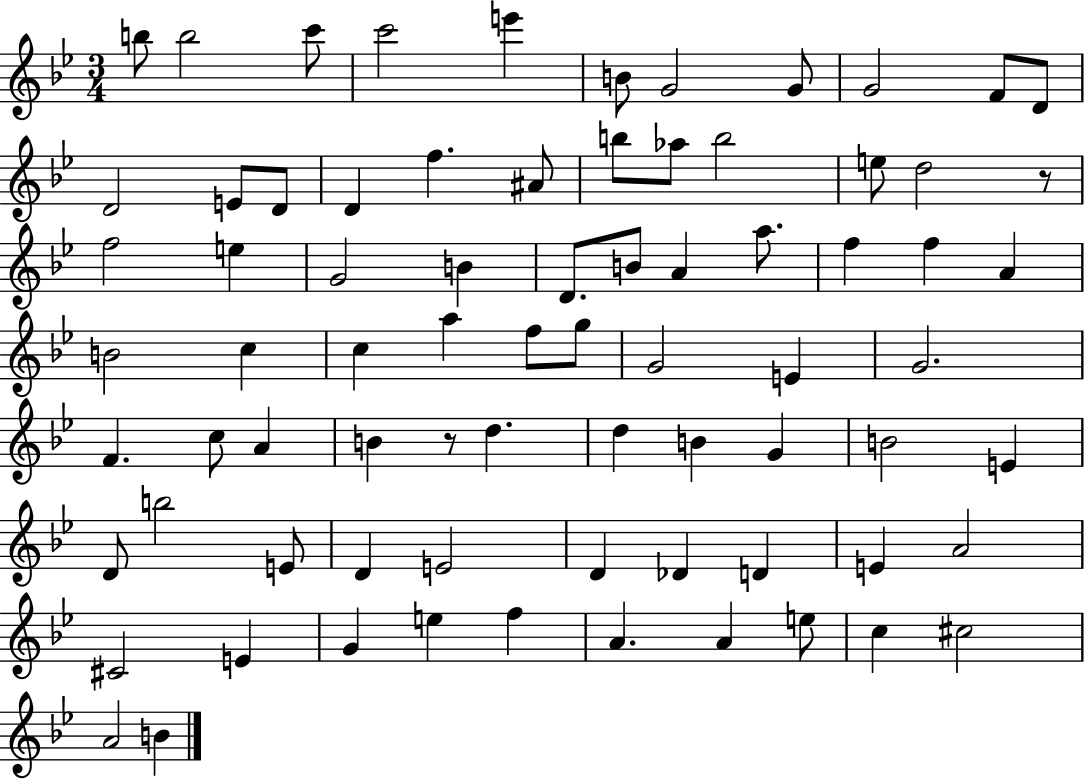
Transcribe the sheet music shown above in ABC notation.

X:1
T:
M:3/4
L:1/8
K:Bb
=b =b4 c' | c'4 =e'2 | =B G4 G | G4 F D |
D4 =E D | D2 f3 ^A | =b _a =b4 | =e d4 z |
f4 =e2 | G4 =B2 | D3/2 =B A2 a3/2 | f2 f2 A2 |
=B4 c2 | c2 a2 f g | G4 =E2 | G6 |
F3 c A2 | =B2 z d3 | d2 =B2 G2 | =B4 =E2 |
D =b4 =E | D2 =E4 | D2 _D2 =D2 | =E2 A4 |
^C4 =E2 | G2 =e2 f2 | A3 A2 =e | c2 ^c4 |
A4 =B2 |]